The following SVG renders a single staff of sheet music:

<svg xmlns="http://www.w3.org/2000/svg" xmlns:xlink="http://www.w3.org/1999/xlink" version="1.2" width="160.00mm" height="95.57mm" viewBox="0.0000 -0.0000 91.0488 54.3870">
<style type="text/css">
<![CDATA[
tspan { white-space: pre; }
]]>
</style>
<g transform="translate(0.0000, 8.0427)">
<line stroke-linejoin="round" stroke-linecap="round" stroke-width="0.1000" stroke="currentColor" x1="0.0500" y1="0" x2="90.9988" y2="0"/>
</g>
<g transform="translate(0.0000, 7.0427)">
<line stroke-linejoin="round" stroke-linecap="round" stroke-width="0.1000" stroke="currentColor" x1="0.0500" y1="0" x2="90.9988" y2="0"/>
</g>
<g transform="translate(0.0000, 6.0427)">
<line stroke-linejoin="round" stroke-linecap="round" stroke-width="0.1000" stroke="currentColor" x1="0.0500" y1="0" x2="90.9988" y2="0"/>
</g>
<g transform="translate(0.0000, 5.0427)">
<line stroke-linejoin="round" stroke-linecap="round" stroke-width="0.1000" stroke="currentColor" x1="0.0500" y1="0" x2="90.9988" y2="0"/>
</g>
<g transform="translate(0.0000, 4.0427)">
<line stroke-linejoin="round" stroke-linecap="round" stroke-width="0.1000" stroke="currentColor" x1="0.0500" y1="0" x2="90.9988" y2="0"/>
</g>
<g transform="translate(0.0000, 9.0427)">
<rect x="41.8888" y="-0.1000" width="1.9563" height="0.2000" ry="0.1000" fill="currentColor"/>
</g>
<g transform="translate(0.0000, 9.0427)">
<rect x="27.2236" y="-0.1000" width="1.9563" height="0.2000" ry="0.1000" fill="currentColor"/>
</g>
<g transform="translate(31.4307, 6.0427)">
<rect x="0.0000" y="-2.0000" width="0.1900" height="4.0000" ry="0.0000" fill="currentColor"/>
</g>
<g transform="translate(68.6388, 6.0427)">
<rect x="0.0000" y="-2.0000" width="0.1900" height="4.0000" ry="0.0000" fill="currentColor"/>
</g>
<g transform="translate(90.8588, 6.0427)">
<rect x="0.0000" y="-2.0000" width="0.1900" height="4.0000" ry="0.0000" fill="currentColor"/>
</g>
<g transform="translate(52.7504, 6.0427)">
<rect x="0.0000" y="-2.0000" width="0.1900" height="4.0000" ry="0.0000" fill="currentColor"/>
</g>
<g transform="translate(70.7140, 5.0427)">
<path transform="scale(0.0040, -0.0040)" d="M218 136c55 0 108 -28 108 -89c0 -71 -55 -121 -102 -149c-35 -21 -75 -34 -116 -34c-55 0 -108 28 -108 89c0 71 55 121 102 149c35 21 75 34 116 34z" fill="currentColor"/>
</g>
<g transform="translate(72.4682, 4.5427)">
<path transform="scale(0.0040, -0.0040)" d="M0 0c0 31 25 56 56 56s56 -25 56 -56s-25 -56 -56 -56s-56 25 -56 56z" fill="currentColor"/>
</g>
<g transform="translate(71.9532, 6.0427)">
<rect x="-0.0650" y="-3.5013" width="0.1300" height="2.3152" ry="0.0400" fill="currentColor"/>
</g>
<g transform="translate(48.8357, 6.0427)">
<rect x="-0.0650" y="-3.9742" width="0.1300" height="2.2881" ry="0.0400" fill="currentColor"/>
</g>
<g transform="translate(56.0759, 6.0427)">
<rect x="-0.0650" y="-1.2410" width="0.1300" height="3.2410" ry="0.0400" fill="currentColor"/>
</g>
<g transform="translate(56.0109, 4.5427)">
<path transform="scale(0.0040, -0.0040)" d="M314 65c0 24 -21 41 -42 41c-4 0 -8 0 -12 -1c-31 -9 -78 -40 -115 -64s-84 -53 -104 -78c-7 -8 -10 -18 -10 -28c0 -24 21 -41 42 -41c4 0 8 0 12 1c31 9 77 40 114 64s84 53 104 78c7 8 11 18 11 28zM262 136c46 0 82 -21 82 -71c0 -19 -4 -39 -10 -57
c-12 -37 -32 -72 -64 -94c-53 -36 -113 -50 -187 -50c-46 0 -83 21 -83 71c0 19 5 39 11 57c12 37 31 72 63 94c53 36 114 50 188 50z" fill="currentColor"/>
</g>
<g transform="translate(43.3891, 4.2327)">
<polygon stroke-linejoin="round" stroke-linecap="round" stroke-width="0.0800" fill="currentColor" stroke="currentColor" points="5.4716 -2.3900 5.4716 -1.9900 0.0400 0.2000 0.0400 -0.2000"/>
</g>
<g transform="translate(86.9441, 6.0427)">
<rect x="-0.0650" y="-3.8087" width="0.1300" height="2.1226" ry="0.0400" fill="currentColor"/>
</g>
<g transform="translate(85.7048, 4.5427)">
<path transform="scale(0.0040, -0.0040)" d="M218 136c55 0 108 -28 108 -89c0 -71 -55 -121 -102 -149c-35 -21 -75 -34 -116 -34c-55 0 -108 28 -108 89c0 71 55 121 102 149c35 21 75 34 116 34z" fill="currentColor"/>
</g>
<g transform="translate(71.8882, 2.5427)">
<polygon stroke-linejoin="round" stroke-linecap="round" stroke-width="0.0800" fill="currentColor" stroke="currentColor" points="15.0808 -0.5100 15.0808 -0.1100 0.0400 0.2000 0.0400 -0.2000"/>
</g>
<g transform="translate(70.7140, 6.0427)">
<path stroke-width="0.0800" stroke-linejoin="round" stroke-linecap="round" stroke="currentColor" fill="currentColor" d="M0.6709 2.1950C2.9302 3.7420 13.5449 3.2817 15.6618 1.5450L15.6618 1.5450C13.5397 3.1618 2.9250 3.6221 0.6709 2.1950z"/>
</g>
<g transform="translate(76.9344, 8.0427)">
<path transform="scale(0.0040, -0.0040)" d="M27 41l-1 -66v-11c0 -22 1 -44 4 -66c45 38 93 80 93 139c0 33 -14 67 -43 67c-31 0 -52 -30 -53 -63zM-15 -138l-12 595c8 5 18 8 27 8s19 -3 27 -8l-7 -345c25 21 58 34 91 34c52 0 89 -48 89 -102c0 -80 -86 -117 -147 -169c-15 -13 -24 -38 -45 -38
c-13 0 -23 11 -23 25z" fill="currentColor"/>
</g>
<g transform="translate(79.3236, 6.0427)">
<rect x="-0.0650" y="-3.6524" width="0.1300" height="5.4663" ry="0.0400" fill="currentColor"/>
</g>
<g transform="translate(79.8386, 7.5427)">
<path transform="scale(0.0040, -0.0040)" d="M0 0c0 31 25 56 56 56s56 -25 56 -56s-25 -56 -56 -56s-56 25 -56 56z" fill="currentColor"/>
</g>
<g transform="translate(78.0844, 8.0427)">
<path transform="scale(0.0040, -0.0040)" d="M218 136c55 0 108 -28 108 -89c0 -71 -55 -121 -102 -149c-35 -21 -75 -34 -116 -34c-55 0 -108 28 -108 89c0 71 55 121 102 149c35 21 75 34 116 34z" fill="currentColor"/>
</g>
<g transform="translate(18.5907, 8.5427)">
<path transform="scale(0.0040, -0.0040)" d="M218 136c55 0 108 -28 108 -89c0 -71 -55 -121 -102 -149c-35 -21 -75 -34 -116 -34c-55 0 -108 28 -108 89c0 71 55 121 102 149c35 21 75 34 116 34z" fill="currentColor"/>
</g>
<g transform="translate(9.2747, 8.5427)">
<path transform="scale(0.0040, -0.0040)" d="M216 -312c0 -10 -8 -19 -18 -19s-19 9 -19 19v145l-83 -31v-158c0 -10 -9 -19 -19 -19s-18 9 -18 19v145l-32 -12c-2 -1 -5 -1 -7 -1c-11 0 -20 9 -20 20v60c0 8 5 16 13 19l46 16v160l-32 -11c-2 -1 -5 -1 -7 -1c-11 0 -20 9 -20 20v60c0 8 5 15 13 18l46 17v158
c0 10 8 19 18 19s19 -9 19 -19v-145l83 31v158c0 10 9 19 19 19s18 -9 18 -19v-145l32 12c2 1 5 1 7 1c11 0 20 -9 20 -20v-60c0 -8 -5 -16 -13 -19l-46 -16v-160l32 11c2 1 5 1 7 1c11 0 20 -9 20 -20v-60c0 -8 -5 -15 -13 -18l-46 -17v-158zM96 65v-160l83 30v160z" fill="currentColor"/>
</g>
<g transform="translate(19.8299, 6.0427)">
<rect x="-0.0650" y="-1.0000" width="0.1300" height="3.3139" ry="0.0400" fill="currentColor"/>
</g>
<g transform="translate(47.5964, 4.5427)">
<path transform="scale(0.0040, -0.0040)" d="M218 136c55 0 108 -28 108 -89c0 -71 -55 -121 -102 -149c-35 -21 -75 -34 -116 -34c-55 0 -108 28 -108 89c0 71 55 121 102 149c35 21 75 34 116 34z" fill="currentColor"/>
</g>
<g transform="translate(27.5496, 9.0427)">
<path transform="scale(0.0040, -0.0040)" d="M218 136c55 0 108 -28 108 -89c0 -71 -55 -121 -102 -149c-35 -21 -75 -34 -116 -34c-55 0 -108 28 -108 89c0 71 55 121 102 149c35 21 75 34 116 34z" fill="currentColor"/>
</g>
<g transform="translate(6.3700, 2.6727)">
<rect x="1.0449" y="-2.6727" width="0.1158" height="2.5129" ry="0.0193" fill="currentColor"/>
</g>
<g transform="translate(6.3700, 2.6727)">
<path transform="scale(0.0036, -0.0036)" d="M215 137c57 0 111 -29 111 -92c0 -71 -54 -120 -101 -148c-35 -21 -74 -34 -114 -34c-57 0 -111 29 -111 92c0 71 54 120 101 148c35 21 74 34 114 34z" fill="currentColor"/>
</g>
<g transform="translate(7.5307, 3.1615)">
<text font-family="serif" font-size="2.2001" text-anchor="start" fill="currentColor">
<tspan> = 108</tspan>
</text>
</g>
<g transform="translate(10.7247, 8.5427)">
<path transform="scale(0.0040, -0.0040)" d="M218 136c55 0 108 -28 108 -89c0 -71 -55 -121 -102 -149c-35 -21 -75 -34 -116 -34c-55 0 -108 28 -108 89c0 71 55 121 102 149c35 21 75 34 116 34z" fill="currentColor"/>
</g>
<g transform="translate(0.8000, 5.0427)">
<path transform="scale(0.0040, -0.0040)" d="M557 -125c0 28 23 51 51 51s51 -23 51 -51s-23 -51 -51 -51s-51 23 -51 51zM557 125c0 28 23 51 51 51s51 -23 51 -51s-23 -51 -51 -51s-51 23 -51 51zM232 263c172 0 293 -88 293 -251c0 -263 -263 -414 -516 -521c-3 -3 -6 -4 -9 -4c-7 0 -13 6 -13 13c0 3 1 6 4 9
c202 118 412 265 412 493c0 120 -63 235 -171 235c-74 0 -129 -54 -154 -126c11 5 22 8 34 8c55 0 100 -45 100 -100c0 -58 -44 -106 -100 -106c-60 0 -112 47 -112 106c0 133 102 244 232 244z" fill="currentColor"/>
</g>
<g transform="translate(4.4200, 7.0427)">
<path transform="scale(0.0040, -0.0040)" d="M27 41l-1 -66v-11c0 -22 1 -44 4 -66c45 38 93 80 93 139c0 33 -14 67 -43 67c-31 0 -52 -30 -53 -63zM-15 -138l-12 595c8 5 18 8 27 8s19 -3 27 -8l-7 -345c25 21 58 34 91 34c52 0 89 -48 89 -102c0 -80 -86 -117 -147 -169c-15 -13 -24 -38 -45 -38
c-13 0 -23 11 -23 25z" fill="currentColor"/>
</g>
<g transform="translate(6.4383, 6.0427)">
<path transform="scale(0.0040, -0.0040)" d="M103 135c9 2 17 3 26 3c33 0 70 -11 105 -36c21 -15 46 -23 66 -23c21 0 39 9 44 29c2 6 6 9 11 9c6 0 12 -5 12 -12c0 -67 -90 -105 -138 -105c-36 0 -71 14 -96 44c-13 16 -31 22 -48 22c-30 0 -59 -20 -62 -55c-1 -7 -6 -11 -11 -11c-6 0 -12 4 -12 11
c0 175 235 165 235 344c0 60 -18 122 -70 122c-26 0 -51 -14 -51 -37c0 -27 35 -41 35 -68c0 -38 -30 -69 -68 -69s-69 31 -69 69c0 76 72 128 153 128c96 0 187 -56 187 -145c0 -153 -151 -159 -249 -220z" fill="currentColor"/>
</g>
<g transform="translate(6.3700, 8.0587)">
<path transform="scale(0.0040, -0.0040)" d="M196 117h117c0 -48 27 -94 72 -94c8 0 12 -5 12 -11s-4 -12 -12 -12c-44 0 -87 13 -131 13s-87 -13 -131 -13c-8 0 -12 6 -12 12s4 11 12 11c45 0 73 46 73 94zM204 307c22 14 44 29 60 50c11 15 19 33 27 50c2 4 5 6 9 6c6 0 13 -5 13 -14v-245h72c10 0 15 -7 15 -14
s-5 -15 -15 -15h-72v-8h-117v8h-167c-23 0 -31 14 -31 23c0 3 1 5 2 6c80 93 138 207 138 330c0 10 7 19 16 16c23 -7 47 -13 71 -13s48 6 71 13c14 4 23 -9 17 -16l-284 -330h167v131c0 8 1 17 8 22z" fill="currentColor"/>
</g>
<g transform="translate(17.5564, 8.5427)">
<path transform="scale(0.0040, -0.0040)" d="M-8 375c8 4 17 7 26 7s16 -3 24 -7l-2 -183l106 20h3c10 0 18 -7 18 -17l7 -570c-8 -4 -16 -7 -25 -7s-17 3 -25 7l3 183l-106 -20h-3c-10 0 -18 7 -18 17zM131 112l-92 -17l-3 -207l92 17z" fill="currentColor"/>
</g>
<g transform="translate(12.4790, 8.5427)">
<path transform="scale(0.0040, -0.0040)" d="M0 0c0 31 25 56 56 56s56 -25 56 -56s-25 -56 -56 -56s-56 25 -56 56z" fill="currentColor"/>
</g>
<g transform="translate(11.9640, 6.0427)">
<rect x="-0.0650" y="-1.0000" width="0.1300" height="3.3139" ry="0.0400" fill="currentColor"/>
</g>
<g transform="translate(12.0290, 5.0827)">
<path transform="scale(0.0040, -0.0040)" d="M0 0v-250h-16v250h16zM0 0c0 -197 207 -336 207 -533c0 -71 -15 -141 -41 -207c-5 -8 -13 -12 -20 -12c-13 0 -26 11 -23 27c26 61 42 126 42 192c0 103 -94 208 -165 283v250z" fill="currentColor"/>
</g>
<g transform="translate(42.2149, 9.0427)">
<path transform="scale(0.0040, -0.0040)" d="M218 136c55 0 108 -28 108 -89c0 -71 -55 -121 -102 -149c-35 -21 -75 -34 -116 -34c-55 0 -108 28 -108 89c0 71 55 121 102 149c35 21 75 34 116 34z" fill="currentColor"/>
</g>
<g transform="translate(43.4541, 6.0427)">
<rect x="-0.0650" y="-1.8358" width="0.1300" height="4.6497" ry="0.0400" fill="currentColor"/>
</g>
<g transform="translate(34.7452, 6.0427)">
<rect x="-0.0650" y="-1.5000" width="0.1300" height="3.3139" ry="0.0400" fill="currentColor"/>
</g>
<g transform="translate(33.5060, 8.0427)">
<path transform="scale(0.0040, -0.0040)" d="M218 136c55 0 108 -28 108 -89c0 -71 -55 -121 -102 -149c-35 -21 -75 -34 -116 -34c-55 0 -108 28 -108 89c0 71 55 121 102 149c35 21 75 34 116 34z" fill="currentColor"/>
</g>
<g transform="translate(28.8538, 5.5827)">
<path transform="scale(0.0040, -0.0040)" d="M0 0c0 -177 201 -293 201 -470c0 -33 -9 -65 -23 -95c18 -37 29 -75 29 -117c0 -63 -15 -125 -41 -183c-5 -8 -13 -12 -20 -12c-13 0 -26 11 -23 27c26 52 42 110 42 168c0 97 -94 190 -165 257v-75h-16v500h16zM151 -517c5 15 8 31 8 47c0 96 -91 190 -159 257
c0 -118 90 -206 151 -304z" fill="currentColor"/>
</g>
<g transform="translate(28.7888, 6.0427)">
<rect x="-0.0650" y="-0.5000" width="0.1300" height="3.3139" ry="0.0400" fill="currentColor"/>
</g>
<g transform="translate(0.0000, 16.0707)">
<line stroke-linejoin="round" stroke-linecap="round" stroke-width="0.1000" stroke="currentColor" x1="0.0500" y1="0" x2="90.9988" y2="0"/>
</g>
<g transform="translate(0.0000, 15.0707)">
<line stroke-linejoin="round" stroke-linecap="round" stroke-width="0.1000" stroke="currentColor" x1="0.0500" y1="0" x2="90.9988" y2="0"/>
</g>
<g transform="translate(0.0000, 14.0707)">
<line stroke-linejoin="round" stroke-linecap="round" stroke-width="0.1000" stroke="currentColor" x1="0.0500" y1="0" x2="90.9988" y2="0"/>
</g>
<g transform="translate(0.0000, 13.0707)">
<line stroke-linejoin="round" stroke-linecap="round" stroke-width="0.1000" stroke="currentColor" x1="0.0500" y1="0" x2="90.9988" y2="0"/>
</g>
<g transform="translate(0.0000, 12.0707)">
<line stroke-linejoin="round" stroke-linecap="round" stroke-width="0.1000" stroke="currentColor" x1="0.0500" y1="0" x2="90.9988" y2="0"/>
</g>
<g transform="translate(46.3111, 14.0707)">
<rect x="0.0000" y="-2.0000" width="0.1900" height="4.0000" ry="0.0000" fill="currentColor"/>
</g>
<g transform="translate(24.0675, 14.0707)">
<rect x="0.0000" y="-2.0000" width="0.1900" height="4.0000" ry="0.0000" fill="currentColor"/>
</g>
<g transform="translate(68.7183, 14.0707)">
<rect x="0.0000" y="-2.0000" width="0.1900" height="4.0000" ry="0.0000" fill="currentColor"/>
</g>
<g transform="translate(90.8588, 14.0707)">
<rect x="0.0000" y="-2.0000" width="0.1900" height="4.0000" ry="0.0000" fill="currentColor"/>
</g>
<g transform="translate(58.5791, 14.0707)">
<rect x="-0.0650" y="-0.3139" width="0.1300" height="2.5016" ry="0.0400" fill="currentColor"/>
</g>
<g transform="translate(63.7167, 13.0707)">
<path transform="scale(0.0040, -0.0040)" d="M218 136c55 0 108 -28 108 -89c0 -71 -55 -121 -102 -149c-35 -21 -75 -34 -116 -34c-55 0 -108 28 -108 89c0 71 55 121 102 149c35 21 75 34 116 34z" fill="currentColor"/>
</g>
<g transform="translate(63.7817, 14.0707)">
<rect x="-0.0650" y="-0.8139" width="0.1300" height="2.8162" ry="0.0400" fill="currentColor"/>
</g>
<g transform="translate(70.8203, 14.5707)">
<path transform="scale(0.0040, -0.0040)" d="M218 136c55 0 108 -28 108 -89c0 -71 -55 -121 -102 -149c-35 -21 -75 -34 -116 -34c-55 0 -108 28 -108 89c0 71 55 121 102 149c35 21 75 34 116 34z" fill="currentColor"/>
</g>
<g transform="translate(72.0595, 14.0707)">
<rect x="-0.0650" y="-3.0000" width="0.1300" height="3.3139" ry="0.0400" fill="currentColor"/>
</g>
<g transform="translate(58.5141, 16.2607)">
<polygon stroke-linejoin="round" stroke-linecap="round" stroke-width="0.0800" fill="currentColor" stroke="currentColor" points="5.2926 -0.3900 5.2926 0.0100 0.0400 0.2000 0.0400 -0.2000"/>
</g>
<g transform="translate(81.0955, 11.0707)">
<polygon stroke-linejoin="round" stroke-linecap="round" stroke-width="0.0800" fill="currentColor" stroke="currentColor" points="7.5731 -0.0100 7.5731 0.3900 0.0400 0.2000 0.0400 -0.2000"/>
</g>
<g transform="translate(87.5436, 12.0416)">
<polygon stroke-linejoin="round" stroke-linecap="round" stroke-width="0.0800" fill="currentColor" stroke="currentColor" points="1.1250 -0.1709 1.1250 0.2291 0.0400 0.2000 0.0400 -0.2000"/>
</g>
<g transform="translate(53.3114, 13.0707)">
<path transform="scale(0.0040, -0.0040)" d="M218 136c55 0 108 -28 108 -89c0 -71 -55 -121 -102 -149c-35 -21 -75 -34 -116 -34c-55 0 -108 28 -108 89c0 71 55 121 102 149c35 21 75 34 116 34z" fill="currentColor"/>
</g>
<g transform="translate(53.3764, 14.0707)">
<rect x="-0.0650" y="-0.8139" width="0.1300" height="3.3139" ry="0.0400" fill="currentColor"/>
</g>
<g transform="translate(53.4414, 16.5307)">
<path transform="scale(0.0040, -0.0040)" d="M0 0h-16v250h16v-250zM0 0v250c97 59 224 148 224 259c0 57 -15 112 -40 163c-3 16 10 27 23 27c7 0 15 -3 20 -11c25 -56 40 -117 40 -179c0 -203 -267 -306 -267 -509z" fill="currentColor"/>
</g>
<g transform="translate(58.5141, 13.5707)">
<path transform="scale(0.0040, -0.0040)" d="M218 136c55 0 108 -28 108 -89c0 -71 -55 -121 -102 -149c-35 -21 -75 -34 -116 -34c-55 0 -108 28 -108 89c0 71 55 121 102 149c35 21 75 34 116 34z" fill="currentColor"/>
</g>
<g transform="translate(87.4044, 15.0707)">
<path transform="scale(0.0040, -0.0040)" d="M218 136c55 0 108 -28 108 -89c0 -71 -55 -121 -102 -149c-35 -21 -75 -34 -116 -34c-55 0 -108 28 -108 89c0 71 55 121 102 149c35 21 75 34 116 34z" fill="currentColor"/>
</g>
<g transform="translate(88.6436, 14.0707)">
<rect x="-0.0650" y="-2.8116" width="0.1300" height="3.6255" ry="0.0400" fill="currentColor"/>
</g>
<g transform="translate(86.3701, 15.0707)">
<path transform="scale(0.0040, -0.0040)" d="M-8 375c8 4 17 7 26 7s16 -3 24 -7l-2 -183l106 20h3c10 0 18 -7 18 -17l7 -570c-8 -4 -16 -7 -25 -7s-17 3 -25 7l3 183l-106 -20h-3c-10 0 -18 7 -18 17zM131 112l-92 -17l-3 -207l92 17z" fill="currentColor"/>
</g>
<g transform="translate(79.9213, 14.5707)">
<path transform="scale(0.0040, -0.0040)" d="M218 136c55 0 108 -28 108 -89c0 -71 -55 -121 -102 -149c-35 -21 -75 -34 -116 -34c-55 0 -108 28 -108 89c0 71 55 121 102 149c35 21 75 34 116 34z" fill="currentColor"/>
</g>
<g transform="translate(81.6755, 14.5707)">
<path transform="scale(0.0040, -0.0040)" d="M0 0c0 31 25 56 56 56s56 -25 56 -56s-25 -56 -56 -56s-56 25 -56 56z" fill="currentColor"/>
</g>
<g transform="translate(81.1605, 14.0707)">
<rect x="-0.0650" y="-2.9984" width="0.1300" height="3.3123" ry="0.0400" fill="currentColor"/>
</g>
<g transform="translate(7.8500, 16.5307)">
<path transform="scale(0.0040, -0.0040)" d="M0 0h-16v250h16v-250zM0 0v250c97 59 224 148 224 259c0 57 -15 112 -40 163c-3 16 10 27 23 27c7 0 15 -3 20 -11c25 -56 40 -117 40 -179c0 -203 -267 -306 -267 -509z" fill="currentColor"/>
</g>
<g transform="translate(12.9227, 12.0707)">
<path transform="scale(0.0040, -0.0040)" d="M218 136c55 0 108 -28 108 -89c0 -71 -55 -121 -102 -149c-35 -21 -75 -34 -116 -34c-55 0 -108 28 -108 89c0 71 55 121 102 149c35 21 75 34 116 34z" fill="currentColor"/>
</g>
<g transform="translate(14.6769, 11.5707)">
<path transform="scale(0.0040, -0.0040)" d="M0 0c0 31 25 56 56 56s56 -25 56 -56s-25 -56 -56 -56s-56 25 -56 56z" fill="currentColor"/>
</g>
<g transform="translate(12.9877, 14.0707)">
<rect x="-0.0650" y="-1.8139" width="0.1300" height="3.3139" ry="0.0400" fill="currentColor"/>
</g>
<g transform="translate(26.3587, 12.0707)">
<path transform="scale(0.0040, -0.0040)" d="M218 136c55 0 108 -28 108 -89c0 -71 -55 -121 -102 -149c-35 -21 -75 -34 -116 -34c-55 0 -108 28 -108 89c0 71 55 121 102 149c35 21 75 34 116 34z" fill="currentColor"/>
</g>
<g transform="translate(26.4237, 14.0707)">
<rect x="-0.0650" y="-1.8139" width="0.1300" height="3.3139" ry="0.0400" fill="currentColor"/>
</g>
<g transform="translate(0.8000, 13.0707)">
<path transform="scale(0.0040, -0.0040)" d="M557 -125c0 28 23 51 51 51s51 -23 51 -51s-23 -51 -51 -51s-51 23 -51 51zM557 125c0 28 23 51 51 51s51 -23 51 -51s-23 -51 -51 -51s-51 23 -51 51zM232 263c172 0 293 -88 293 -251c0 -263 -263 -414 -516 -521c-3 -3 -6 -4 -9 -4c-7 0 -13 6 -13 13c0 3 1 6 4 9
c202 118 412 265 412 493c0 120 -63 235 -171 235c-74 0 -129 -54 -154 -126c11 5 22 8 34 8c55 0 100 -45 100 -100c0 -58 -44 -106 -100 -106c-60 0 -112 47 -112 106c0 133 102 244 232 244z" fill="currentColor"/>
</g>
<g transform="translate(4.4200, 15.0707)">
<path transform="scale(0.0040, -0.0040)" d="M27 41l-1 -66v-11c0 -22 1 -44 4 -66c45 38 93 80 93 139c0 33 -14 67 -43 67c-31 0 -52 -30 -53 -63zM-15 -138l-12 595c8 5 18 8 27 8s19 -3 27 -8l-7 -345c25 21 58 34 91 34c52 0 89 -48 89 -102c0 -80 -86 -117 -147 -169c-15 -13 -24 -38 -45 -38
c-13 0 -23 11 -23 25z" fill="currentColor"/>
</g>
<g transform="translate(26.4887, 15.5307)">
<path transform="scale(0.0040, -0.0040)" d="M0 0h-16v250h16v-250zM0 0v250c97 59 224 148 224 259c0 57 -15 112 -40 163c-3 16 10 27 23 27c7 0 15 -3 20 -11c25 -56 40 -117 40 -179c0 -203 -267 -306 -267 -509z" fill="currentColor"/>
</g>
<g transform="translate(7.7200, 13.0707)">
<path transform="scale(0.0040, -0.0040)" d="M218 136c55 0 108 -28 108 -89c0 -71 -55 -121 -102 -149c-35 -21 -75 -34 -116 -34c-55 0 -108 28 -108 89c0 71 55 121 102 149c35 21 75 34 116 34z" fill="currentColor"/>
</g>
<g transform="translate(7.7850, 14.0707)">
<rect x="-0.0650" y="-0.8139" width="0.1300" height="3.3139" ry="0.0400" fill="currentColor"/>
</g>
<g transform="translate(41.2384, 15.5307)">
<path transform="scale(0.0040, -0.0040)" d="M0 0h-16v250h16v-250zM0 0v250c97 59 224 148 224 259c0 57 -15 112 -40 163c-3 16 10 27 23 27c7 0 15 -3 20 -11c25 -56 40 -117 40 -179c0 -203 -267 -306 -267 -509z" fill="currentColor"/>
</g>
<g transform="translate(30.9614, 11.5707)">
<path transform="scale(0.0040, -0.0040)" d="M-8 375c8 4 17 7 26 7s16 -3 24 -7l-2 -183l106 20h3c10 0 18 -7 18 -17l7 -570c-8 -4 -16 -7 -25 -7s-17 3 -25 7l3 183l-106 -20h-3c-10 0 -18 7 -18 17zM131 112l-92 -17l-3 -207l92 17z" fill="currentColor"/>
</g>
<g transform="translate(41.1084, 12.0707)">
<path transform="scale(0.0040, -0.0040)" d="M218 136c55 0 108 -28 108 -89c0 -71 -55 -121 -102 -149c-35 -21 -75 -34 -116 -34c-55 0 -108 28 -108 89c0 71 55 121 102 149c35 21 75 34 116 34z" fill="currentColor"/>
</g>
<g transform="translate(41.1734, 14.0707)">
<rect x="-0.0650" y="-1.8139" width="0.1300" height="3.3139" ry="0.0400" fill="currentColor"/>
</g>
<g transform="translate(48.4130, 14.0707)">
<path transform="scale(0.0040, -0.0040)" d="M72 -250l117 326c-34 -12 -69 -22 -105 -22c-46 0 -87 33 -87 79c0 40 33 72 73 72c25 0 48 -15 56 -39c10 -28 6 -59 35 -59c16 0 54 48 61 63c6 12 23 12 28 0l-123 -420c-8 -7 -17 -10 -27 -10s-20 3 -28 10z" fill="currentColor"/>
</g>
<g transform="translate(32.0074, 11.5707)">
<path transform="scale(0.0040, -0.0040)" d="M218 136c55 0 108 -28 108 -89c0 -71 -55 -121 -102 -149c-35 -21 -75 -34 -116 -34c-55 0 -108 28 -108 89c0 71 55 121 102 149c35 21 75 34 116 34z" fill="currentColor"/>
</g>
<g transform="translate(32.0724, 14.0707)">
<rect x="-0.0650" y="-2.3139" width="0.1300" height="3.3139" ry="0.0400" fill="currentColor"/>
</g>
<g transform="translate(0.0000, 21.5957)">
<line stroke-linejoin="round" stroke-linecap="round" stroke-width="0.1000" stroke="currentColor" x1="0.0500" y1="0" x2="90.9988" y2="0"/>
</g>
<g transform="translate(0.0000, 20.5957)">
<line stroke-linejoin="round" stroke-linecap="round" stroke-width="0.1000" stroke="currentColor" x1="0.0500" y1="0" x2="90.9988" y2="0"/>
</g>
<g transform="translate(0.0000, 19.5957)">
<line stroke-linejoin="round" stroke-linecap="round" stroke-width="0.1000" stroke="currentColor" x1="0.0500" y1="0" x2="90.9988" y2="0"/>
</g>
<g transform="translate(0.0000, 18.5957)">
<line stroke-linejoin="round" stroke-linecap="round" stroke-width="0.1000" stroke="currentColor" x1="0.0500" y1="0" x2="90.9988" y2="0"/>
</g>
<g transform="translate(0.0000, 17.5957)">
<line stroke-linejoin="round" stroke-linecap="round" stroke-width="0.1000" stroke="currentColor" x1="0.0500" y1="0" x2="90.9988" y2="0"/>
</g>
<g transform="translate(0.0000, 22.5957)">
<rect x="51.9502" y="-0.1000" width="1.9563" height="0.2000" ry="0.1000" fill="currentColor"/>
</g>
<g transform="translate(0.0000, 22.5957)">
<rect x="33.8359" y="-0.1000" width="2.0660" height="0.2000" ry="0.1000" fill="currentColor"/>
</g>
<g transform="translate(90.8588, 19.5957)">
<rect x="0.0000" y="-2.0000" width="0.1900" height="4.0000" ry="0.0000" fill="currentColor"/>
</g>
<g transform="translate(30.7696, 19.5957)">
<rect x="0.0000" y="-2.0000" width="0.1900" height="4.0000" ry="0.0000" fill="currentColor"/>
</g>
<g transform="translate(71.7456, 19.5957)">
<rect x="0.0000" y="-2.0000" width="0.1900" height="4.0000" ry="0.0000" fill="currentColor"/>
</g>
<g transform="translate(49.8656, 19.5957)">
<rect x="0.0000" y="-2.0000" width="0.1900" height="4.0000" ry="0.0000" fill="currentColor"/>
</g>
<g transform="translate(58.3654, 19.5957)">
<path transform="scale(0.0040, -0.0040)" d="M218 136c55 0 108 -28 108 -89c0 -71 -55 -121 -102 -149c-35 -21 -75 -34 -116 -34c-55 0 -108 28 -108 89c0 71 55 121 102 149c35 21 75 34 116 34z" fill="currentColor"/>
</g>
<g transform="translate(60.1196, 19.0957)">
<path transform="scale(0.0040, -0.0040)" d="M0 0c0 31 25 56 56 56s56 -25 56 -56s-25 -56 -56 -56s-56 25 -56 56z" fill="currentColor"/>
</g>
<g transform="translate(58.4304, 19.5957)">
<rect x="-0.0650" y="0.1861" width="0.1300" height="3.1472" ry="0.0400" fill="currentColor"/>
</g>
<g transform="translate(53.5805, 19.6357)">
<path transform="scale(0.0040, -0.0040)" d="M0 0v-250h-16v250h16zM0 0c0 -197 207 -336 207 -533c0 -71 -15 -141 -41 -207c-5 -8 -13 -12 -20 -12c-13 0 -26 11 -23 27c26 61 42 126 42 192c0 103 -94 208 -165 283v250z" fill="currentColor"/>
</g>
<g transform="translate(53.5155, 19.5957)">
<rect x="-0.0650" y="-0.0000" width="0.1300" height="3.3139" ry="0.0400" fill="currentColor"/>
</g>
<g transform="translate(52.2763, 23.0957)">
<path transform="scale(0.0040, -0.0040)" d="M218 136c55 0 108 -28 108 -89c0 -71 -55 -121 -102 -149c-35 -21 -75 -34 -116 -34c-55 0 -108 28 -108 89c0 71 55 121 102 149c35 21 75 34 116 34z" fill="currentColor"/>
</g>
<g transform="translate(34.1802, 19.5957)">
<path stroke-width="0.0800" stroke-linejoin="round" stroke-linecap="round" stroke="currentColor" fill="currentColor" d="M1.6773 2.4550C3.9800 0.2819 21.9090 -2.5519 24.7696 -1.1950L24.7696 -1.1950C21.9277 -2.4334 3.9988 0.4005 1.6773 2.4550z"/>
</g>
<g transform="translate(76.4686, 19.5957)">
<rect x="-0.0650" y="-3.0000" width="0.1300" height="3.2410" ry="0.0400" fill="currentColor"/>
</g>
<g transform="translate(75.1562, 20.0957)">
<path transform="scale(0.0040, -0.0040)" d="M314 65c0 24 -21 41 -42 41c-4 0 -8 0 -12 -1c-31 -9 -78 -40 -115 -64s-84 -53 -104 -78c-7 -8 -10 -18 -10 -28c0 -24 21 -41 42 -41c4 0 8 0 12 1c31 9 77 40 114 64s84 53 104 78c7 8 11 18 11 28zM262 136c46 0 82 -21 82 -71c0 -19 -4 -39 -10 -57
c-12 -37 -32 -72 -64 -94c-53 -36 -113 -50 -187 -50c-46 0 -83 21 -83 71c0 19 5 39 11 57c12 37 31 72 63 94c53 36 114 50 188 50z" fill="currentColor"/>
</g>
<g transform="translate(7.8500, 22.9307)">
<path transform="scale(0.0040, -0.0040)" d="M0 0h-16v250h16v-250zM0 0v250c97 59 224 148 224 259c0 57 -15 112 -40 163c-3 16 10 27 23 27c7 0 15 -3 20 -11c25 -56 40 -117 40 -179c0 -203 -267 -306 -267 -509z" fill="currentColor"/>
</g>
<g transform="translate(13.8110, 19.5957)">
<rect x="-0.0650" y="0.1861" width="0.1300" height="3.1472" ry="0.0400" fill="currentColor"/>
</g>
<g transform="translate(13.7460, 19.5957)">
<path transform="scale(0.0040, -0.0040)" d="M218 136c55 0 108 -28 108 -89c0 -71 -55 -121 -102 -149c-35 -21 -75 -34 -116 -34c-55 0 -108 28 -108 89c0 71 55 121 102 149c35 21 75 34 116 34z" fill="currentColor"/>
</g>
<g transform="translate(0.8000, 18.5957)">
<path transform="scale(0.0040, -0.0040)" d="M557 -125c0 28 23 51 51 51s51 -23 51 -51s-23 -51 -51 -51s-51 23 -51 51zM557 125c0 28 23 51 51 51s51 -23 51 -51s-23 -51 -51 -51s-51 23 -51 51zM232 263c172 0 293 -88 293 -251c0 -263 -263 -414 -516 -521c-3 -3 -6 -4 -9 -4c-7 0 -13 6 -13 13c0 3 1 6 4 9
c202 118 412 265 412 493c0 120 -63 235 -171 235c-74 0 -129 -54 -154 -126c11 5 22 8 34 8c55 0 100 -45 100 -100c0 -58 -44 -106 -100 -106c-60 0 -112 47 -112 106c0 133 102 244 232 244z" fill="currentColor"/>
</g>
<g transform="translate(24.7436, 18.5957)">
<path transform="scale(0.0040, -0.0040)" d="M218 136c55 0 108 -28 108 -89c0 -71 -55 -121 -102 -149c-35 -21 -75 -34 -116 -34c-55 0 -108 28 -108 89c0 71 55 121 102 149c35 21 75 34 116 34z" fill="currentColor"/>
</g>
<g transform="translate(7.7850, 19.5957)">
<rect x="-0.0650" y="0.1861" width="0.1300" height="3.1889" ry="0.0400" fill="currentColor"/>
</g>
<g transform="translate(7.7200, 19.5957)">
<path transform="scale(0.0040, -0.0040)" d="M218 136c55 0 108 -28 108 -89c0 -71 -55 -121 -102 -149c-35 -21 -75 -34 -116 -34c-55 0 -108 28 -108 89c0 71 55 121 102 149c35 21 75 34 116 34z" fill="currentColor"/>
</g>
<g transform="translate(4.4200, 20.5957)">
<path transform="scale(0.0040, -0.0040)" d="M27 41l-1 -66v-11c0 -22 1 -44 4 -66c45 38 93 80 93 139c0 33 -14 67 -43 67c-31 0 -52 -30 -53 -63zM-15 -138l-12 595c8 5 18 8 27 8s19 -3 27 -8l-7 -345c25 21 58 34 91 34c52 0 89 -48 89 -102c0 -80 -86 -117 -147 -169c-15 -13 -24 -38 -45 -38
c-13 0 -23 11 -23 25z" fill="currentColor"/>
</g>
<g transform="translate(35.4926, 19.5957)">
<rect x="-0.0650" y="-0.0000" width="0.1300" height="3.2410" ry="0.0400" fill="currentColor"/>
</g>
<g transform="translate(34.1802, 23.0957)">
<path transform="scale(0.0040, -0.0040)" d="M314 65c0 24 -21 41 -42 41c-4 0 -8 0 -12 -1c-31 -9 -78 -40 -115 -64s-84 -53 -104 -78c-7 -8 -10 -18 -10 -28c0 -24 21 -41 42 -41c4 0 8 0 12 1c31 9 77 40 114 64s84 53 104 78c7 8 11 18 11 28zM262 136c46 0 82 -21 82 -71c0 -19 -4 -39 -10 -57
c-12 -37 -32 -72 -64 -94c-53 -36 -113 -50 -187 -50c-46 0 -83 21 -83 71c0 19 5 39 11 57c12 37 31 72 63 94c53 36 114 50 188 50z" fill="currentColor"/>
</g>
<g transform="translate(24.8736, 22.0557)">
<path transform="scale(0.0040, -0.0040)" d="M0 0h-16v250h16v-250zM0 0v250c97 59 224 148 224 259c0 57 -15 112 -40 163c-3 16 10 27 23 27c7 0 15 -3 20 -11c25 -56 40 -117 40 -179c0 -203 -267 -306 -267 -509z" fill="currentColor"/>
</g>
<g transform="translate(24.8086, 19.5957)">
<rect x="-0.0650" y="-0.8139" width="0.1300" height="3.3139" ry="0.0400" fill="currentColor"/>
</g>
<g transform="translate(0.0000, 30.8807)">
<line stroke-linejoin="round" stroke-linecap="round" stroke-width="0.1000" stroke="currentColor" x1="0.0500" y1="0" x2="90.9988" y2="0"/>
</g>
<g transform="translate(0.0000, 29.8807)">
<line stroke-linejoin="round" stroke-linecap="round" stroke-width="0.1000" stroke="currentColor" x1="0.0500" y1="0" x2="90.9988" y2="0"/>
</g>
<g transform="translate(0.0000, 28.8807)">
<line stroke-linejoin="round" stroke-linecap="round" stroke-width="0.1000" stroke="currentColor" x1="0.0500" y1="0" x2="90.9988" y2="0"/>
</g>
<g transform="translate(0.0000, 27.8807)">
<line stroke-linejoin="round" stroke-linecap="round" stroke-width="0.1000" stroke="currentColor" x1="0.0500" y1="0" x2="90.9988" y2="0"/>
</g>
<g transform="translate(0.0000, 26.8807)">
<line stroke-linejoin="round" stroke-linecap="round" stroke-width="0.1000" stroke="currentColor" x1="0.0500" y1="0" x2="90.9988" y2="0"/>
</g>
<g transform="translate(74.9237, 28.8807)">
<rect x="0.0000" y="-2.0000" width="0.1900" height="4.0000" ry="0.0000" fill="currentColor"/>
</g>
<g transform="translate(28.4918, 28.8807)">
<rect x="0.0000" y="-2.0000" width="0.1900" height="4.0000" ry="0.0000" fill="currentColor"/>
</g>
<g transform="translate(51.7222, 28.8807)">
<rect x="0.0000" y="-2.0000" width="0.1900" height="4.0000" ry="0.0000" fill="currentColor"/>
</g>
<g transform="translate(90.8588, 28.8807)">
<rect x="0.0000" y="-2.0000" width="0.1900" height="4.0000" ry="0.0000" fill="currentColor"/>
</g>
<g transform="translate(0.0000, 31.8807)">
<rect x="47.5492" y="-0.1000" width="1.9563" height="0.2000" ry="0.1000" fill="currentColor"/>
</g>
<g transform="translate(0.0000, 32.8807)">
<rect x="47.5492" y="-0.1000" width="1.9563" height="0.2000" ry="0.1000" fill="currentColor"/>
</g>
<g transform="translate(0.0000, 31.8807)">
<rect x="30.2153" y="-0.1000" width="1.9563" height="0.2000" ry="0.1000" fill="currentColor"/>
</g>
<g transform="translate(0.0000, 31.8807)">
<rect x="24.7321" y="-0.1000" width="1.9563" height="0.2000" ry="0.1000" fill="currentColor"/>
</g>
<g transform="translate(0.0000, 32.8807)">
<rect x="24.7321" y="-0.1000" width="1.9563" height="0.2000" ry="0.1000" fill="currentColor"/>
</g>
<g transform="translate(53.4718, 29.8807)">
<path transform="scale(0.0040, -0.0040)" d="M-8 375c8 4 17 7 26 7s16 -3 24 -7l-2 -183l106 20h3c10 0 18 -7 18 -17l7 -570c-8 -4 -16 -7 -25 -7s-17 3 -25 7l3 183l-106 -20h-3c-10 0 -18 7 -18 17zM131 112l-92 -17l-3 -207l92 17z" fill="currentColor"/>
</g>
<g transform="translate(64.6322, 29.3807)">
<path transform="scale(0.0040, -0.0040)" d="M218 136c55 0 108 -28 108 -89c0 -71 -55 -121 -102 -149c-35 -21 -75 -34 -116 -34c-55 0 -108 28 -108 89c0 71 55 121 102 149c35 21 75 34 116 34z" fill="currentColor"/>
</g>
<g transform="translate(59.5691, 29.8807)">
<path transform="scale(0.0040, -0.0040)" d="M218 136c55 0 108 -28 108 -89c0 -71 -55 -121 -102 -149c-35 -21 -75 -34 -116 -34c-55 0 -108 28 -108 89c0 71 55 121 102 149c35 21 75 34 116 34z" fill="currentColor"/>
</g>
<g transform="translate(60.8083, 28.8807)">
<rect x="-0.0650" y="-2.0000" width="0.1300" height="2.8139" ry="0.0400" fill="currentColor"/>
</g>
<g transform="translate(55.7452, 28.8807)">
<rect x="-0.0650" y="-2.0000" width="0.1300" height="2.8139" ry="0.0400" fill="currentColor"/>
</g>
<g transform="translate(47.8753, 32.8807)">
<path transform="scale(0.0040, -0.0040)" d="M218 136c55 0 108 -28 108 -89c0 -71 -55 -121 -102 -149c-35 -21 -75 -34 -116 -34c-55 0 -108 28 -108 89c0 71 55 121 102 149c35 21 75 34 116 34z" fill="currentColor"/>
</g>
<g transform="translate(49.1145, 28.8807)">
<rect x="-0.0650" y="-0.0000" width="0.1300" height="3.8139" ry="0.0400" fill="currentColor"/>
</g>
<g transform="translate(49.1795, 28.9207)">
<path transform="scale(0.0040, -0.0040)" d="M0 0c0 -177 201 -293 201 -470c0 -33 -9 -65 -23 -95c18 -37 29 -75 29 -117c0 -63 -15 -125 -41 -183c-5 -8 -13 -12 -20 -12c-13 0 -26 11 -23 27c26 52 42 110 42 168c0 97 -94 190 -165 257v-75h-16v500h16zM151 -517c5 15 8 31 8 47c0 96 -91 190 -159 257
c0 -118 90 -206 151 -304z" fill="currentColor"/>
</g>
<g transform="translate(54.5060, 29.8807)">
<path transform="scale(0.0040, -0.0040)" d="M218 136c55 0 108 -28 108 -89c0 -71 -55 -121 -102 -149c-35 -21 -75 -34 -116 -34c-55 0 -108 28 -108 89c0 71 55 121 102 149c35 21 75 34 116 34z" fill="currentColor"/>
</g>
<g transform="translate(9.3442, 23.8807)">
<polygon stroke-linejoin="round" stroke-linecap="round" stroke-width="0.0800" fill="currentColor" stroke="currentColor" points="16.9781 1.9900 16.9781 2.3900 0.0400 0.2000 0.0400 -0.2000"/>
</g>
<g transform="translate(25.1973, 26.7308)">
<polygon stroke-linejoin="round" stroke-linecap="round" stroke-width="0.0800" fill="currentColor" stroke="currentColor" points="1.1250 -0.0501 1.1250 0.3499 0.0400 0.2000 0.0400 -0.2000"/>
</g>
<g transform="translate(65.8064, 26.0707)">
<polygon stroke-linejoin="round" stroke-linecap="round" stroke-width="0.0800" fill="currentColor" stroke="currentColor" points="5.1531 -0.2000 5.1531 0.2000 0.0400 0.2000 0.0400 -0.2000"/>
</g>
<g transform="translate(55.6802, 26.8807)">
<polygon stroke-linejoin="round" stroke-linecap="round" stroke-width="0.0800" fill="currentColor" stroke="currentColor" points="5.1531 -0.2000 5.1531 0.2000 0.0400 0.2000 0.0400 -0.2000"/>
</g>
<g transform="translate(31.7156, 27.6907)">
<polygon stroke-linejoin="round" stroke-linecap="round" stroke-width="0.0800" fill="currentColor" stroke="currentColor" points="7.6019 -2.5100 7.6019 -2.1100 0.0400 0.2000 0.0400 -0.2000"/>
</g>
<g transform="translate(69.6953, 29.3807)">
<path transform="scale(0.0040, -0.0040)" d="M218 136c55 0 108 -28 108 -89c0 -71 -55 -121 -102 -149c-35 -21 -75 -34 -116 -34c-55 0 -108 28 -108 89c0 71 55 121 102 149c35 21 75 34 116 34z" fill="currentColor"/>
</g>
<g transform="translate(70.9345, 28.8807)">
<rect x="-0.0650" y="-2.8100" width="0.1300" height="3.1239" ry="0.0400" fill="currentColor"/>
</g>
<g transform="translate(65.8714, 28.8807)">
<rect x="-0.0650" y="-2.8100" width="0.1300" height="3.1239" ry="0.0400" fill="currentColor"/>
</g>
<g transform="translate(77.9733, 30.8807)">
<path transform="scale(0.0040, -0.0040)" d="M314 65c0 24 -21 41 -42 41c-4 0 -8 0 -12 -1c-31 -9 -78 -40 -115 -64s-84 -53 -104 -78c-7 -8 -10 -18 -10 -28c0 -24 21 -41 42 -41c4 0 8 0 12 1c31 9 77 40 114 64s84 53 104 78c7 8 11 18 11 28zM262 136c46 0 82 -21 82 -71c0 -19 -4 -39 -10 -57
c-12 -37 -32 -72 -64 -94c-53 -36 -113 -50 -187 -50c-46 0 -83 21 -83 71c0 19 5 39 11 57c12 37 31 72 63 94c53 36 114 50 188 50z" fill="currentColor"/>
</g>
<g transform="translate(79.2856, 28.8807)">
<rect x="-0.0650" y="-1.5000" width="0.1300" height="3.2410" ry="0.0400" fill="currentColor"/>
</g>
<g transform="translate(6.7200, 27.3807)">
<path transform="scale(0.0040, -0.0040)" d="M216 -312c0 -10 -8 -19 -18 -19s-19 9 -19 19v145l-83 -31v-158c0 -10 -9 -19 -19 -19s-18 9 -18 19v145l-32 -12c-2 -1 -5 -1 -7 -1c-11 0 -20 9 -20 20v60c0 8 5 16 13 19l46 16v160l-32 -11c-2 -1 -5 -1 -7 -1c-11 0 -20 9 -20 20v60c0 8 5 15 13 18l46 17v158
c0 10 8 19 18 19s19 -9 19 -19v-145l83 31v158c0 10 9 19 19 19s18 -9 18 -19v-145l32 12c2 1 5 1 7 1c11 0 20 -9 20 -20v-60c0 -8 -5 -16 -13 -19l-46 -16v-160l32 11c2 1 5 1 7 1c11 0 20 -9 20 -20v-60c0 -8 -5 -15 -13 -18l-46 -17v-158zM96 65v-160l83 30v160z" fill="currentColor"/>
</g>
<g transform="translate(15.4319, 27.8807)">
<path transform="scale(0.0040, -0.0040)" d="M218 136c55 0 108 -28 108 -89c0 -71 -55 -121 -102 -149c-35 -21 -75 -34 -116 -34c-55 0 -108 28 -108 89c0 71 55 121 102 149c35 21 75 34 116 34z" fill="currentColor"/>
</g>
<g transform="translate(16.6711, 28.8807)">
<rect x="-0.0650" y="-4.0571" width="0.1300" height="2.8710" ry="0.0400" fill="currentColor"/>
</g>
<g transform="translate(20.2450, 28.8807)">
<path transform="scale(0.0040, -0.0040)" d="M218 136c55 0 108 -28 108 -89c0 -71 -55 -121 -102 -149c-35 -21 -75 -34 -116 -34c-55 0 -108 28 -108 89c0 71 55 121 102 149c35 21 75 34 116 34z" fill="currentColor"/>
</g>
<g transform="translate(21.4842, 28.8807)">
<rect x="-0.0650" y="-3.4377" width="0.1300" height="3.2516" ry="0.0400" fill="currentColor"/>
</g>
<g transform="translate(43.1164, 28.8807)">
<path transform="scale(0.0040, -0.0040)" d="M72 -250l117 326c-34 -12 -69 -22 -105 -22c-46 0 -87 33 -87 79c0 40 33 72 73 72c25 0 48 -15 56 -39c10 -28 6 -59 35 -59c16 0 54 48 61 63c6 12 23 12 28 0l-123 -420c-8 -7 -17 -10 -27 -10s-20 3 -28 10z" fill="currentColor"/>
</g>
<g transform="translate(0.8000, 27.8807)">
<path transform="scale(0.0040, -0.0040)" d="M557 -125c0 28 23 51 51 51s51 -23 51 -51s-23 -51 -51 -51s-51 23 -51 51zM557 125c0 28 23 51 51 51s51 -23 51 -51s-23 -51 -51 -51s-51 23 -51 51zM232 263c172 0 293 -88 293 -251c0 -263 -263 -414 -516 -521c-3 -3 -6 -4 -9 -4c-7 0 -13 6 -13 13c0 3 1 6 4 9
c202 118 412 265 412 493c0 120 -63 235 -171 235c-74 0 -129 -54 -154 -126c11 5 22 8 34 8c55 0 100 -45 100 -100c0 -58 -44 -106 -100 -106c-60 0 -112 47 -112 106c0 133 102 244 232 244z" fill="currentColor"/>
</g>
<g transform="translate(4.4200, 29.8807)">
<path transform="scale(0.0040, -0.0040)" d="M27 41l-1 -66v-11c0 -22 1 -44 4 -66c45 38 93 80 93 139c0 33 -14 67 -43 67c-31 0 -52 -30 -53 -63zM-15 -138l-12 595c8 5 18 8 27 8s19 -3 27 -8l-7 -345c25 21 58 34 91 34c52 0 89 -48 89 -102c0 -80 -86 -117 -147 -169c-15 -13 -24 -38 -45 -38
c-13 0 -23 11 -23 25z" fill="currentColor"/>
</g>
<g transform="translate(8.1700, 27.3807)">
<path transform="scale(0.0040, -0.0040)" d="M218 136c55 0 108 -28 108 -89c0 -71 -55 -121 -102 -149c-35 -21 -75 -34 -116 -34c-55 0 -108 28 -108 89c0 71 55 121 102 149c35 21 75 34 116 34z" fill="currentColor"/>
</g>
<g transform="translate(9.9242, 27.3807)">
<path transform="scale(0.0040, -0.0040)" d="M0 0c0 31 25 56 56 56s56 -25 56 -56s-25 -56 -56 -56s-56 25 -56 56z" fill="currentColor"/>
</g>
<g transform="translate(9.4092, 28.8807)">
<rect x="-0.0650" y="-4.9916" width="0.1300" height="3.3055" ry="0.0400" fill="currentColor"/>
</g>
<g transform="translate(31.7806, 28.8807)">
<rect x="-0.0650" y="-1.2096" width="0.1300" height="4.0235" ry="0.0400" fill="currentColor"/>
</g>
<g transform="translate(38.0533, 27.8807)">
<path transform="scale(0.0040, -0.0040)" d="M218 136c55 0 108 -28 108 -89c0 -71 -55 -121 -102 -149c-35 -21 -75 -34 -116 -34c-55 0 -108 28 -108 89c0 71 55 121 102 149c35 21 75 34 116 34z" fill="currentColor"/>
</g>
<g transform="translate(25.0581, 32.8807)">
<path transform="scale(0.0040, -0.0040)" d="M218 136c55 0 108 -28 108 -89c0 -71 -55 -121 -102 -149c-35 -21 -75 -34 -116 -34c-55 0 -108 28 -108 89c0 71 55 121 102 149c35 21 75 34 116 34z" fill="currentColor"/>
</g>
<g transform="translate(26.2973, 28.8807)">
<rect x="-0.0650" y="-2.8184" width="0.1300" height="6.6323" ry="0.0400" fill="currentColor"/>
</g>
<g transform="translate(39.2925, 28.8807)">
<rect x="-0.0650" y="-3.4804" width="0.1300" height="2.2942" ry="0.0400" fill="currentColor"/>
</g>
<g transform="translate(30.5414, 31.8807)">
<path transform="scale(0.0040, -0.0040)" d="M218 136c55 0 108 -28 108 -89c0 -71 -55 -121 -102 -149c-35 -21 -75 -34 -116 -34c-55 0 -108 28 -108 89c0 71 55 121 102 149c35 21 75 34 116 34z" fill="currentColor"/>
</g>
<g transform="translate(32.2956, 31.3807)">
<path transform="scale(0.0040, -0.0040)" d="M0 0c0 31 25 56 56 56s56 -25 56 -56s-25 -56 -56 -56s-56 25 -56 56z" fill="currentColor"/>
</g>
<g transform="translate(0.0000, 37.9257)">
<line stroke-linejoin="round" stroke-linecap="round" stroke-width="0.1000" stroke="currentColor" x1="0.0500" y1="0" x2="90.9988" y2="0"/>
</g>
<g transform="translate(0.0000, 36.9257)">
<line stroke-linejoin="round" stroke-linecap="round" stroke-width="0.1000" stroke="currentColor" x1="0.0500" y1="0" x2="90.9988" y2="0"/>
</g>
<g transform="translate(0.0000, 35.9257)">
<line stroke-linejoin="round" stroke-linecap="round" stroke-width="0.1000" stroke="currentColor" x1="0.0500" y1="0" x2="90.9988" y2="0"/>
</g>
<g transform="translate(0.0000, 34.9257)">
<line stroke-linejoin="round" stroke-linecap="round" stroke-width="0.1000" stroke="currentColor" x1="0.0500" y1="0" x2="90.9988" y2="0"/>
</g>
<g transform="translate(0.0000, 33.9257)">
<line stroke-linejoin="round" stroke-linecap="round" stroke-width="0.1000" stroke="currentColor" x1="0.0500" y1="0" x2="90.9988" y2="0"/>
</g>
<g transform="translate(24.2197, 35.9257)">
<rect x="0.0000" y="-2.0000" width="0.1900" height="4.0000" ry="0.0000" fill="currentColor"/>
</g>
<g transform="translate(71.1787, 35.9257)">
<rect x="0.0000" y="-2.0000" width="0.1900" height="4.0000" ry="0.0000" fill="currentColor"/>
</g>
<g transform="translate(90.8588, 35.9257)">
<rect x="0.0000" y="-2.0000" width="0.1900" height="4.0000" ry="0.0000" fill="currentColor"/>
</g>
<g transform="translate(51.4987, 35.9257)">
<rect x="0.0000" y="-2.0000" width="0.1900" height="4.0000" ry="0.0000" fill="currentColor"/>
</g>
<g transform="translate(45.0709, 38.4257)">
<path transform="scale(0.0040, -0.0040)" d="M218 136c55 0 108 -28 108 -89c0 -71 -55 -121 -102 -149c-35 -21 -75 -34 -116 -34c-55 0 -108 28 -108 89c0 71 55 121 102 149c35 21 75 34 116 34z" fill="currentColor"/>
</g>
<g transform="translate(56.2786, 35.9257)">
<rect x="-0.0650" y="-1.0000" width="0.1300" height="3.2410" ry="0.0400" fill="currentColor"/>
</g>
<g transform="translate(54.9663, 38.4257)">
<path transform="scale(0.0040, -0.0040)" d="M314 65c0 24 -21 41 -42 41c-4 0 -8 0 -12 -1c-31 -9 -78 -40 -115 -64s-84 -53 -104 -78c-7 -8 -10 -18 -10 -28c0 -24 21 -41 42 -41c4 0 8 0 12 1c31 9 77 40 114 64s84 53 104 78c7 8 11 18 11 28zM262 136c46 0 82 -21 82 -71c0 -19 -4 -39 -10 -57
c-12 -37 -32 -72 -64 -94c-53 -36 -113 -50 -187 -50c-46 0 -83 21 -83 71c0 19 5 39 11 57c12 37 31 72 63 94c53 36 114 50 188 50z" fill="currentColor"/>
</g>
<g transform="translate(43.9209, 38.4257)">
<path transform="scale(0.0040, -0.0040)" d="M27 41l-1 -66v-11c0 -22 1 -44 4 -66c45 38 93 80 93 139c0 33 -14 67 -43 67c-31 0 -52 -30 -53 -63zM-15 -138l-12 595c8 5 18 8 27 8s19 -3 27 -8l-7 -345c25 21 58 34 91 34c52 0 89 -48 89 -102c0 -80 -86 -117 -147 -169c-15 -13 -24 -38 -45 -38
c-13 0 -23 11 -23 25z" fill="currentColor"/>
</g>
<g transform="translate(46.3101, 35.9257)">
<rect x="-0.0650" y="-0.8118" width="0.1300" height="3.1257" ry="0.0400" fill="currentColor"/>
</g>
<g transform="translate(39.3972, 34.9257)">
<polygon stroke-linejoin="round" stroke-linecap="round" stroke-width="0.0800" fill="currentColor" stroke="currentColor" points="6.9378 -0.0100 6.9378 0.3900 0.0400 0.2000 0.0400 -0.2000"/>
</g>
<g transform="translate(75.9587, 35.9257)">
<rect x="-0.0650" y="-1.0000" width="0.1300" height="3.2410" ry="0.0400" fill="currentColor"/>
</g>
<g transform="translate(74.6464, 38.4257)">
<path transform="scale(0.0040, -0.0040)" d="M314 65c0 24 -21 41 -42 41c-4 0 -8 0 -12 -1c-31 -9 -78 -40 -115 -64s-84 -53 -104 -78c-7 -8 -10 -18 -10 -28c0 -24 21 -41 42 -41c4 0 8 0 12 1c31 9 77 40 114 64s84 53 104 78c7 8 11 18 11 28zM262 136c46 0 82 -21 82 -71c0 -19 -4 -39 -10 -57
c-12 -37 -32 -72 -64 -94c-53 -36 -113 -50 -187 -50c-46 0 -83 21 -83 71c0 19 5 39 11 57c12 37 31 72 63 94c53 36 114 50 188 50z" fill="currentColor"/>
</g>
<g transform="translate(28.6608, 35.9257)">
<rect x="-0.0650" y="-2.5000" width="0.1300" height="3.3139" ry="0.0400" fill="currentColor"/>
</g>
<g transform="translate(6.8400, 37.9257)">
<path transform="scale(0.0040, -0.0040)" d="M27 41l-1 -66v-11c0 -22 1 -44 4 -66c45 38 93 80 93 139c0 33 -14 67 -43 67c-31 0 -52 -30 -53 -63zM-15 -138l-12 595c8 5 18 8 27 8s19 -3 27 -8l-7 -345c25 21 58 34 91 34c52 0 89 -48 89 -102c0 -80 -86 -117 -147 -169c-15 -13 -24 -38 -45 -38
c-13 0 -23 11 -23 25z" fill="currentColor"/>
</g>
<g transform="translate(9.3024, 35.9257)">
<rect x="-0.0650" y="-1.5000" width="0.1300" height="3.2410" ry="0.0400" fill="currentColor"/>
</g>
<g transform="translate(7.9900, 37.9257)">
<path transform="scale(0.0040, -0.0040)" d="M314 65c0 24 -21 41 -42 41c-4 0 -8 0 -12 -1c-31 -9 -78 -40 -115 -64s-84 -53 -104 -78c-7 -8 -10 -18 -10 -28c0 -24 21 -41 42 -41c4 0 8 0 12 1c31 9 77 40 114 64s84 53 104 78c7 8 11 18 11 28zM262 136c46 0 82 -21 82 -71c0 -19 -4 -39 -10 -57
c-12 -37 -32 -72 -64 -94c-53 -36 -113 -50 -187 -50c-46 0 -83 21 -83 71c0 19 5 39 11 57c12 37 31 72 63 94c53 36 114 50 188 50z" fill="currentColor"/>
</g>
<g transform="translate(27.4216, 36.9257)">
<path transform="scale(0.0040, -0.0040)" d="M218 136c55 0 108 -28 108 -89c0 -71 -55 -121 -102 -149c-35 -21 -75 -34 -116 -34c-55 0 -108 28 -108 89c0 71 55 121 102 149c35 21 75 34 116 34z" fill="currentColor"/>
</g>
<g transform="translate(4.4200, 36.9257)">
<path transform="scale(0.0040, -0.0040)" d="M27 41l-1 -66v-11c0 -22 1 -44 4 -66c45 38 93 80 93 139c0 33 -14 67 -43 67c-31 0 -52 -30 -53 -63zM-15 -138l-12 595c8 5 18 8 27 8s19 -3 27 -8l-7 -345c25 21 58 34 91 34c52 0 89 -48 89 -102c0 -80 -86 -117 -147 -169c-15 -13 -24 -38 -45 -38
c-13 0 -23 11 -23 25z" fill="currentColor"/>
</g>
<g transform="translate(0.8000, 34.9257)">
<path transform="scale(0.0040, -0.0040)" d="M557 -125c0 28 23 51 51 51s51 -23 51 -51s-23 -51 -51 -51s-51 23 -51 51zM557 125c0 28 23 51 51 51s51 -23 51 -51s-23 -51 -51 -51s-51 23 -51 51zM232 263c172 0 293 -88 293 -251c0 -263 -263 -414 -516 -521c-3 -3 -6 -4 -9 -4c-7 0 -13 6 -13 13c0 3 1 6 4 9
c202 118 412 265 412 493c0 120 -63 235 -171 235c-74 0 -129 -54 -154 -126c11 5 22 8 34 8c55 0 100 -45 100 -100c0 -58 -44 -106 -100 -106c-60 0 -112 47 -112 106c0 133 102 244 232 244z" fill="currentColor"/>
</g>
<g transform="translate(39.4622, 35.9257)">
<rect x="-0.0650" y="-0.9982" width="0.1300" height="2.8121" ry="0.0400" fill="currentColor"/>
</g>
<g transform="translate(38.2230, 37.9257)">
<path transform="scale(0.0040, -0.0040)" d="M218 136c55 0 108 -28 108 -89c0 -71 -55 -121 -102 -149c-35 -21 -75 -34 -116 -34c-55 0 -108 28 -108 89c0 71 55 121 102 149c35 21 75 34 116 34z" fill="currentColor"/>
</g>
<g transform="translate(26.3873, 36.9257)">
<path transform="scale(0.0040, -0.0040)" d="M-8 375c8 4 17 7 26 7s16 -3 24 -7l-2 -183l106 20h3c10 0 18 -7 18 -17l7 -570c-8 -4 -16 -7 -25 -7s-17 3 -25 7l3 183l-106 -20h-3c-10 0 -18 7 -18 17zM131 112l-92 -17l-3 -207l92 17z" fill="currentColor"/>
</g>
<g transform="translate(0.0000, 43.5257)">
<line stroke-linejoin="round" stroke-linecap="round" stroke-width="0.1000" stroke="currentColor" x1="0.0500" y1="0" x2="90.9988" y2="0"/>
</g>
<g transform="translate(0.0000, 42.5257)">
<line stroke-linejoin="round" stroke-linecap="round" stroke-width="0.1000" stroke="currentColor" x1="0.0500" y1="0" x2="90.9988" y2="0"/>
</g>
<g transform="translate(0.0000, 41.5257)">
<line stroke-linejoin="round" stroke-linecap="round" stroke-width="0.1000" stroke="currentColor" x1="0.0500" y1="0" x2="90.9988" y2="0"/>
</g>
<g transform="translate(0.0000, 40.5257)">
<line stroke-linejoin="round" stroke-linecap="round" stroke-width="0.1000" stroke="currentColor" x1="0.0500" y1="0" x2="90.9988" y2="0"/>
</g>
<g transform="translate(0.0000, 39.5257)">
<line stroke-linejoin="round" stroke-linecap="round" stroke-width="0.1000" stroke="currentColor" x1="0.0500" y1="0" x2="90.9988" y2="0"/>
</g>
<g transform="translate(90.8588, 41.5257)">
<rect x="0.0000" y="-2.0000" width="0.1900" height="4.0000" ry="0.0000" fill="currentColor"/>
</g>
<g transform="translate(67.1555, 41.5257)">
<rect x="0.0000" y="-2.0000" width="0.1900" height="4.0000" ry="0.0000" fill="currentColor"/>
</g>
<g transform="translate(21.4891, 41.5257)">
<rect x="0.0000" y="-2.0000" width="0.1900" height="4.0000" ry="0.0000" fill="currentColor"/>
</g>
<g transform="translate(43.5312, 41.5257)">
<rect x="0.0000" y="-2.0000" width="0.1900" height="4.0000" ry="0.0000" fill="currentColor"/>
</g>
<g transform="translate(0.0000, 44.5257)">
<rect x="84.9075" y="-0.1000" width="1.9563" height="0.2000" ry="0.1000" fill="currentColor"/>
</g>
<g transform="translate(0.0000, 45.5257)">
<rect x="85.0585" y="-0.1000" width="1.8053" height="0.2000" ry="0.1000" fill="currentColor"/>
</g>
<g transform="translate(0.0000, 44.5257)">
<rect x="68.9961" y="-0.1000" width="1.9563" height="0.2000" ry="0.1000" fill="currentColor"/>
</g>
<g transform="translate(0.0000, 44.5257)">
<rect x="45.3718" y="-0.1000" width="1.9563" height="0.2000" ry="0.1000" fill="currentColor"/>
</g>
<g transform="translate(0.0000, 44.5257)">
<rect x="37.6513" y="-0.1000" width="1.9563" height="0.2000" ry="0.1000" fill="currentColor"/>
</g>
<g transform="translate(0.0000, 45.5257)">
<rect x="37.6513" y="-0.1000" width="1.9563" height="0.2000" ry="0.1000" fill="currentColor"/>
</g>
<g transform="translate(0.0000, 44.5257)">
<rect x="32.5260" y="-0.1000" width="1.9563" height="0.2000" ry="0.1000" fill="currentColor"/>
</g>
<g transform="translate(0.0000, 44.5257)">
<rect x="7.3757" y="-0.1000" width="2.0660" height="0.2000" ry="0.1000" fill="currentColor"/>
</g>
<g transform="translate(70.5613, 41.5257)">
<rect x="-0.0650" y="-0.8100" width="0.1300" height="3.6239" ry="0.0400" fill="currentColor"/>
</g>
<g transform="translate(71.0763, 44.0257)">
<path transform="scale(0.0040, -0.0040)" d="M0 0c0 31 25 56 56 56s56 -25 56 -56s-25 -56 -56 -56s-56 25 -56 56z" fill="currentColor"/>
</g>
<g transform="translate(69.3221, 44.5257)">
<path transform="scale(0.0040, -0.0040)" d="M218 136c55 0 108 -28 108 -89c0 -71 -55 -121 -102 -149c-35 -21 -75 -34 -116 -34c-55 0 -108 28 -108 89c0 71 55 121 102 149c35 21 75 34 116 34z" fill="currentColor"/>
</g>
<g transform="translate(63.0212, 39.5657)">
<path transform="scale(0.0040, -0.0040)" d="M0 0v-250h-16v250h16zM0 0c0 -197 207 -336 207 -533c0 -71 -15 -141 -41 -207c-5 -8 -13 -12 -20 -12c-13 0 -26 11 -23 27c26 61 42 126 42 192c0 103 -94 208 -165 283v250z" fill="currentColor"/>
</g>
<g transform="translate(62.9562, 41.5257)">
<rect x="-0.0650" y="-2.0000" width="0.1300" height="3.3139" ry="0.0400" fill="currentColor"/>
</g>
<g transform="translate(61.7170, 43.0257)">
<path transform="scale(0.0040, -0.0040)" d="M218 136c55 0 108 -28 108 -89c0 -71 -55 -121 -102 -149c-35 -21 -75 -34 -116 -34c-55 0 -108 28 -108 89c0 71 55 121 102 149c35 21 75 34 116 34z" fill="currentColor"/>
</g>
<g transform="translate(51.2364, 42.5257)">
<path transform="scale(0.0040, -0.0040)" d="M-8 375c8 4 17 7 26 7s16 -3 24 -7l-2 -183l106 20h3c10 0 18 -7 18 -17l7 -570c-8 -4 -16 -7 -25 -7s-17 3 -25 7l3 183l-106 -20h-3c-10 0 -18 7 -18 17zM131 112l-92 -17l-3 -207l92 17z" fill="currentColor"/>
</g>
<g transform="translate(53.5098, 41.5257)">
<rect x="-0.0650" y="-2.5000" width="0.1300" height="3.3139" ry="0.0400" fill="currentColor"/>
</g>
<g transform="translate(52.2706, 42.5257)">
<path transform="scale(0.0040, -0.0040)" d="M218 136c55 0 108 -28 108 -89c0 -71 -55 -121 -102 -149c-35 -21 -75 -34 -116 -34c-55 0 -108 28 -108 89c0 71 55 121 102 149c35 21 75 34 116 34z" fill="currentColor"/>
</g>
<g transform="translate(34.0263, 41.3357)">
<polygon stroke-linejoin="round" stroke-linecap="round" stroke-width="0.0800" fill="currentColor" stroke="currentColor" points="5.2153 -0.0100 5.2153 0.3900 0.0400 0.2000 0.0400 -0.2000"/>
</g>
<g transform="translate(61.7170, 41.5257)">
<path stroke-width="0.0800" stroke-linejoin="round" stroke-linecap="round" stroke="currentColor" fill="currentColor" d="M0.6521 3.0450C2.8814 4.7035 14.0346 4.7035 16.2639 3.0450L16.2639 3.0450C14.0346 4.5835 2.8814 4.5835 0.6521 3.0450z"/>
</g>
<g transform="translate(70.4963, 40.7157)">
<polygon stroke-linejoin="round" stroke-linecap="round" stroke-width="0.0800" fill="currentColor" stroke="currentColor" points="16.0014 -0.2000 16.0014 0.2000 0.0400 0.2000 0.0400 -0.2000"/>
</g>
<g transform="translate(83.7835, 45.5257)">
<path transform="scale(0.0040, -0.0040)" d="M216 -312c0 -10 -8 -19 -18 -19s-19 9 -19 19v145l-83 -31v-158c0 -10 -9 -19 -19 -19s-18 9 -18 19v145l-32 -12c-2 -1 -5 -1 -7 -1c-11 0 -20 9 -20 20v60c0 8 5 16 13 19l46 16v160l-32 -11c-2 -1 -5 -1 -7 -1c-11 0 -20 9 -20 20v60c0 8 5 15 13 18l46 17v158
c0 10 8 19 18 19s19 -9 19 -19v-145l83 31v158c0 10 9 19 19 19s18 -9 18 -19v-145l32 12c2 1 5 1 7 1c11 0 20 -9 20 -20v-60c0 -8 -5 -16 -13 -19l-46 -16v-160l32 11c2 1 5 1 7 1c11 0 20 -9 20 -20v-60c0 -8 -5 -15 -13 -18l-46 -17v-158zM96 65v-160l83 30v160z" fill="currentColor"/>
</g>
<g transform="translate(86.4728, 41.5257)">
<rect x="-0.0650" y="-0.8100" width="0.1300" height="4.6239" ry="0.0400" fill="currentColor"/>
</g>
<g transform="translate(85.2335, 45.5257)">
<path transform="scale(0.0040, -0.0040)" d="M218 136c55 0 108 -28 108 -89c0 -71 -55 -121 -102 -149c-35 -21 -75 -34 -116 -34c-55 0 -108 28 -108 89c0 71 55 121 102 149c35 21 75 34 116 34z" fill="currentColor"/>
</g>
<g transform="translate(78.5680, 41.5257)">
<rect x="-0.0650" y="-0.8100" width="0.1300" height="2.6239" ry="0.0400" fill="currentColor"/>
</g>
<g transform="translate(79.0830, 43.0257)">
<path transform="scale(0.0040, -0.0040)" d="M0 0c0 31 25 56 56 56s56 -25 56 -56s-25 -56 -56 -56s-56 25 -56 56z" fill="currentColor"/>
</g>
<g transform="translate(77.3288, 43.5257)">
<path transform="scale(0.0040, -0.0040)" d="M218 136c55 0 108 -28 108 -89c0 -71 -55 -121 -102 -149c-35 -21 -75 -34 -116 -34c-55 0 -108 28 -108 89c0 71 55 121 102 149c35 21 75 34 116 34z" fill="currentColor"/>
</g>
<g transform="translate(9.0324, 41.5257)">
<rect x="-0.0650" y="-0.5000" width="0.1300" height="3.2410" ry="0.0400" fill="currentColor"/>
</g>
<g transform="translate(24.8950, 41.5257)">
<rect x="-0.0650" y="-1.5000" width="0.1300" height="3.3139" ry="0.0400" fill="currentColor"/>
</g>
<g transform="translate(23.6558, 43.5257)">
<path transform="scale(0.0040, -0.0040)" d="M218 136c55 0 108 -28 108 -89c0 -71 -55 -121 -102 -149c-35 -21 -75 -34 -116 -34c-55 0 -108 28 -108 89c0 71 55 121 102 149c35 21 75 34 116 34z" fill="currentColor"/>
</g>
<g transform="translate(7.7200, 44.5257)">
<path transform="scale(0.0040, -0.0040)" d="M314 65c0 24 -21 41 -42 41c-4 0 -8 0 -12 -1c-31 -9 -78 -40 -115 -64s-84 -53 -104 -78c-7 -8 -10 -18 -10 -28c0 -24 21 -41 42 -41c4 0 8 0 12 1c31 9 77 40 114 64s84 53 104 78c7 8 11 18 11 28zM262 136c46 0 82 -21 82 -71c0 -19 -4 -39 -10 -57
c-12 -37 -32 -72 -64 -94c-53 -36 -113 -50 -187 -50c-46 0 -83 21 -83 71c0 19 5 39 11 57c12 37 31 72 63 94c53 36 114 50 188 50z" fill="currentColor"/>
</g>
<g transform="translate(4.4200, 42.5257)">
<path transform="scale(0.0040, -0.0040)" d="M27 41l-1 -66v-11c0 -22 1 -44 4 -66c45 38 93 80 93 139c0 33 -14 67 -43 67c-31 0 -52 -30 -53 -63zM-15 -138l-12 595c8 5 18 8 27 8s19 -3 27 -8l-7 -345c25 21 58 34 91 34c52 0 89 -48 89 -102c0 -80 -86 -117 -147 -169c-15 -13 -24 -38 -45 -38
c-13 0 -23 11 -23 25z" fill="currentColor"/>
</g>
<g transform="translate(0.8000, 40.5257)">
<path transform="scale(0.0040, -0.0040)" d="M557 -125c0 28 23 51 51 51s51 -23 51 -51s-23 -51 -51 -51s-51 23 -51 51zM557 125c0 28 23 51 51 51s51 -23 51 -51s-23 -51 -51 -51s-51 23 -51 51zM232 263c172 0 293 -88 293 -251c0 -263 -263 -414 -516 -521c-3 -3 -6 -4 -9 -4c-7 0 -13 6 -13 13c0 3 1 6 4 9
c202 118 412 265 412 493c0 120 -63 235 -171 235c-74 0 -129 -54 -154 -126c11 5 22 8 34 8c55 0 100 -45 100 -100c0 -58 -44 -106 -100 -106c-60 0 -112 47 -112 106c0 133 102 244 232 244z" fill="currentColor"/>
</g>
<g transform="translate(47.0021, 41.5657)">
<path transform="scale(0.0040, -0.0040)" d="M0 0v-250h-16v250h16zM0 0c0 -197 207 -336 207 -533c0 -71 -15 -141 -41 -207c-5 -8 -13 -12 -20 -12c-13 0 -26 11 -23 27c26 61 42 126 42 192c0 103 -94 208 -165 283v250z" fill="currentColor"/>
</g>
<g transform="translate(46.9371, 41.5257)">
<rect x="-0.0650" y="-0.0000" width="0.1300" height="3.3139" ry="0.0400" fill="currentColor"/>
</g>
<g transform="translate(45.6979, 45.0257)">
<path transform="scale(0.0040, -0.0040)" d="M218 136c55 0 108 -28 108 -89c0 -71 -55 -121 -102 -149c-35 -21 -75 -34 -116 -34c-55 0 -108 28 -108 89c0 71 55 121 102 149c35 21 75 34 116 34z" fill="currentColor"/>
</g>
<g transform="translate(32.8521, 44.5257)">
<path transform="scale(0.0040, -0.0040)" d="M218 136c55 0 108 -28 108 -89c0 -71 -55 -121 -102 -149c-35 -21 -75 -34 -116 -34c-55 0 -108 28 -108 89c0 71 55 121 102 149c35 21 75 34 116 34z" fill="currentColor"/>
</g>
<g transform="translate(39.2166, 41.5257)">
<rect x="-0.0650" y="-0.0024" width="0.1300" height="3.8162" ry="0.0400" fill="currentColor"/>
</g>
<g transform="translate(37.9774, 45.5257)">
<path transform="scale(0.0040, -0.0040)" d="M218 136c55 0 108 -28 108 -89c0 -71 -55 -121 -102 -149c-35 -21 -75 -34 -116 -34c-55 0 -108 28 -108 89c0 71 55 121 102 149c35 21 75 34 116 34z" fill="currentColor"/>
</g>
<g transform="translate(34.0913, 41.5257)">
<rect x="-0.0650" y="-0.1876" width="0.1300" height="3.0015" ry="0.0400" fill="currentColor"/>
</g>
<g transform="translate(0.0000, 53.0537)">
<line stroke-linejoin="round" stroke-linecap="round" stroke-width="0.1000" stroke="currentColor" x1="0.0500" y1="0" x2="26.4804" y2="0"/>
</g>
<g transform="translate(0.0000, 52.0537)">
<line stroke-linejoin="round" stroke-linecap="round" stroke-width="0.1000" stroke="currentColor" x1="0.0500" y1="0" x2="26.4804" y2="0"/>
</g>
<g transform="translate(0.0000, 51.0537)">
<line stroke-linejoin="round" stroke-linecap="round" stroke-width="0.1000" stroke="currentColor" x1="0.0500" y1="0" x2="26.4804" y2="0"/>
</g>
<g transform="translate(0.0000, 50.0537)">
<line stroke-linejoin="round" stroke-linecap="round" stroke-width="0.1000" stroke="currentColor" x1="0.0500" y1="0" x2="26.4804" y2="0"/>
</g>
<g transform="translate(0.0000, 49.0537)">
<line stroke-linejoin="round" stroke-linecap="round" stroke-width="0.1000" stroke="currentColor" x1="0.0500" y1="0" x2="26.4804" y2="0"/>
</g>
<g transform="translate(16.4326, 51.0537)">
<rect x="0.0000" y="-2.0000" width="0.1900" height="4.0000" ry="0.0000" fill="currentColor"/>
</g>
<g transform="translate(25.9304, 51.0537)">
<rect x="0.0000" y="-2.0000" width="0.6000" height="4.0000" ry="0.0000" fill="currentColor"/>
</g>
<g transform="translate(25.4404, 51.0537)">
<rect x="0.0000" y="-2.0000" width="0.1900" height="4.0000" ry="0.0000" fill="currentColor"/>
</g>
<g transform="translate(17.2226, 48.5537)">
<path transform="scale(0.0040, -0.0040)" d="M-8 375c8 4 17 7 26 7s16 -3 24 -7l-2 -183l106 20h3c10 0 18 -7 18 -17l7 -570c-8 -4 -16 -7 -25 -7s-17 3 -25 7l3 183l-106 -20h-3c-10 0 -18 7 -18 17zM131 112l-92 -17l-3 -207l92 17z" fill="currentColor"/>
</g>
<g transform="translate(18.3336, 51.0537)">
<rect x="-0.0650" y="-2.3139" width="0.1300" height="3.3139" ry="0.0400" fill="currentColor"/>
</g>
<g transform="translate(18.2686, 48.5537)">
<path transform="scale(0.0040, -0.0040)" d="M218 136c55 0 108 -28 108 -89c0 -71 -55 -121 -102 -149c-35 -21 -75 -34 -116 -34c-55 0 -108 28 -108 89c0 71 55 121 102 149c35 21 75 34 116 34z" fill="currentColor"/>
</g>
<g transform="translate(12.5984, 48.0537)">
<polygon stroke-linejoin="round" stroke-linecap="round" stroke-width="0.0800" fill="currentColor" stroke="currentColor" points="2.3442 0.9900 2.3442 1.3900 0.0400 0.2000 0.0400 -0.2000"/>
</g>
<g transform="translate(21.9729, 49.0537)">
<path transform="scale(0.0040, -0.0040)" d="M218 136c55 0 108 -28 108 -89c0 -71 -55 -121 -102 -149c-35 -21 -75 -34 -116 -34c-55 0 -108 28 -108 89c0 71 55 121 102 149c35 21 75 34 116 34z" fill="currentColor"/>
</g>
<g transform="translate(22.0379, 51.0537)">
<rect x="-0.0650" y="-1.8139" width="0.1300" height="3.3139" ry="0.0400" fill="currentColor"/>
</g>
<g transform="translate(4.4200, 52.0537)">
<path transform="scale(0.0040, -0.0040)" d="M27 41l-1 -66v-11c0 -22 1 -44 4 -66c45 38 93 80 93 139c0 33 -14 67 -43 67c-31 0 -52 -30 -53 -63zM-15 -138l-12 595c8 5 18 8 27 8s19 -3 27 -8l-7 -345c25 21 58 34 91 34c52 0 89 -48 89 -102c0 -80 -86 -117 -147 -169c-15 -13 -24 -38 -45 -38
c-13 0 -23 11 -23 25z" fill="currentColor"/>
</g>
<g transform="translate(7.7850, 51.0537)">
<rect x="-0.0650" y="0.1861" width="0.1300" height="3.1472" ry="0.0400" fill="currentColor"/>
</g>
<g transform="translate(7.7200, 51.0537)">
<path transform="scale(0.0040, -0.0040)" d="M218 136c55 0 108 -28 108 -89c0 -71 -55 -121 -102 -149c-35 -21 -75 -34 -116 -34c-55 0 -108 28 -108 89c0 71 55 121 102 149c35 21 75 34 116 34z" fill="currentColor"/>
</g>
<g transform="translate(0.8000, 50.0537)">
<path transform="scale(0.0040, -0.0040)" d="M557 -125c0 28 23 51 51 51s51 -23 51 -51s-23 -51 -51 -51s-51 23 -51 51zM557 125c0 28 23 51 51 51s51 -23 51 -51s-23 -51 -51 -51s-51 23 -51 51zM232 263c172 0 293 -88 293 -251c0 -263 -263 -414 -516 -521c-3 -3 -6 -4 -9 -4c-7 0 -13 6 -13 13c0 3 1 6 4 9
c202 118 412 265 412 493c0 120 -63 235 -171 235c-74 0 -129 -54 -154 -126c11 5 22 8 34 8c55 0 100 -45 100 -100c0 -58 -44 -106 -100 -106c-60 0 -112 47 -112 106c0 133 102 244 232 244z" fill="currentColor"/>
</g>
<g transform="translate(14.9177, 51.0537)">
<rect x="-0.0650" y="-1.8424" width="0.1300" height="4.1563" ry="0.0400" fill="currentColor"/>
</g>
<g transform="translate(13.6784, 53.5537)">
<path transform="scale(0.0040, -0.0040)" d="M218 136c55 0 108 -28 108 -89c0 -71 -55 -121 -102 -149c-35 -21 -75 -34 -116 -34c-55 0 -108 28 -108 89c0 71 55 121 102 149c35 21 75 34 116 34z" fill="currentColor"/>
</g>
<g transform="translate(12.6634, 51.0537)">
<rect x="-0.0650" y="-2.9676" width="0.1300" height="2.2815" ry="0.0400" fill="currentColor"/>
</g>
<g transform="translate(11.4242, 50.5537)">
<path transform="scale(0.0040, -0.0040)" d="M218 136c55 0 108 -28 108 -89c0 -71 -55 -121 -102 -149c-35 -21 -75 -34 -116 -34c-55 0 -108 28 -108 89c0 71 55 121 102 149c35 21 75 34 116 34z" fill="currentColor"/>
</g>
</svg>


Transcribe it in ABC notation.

X:1
T:
M:2/4
L:1/8
Q:1/4=108
K:F clef=bass
^F,,3/2 =F,,2 E,,/2 | G,,2 E,, G, | G,4 | (F,3/2 _G,,3/2 =G,) |
F, A,3 | A, =B,2 A, | z F, E, F, | C,2 C,3/2 =B,,/2 |
D, D,2 F, | (D,,4 | D,, D,3) | C,4 |
^G,3/2 F, D, C,,/2 | E,,3/2 F, z C,,/2 | =B,, =B,, C, C, | G,,4 |
_G,,4 | =B,,2 G,, _F,, | F,,4 | F,,4 |
E,,4 | G,,2 E,, C,, | D,, =B,,2 (A,, | E,,3/2 G,,3/2) ^C,, |
D,2 E, F,, | =B,2 A,2 |]